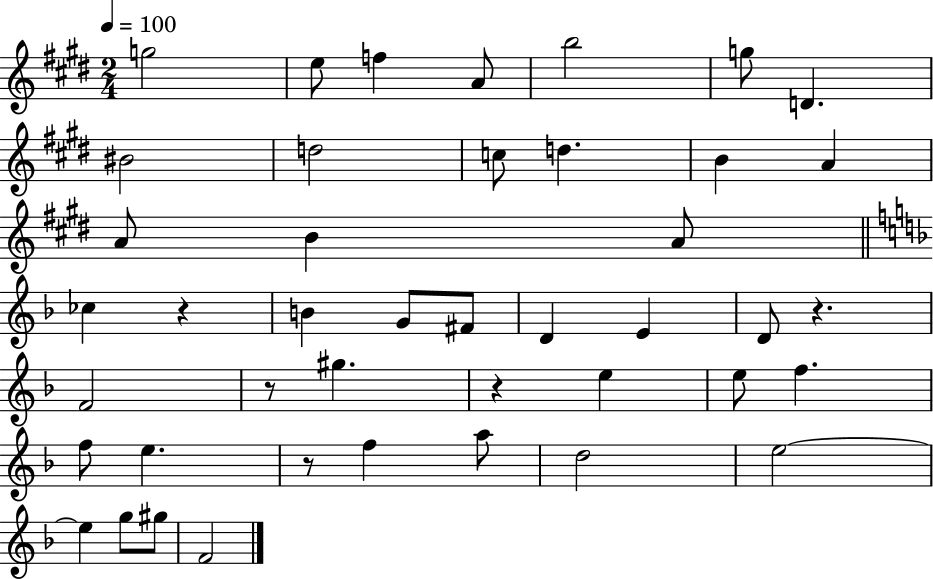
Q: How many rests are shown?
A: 5